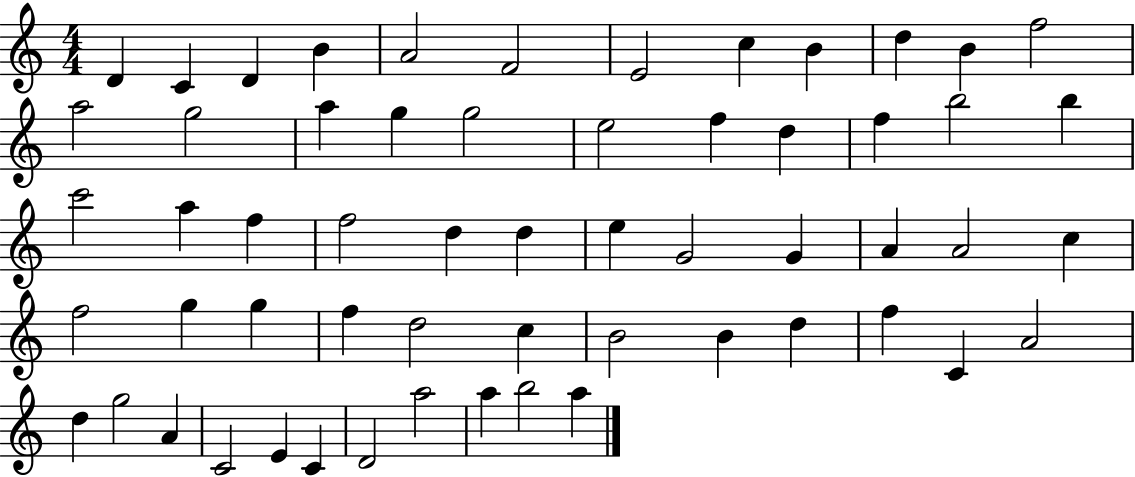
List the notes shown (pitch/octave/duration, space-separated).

D4/q C4/q D4/q B4/q A4/h F4/h E4/h C5/q B4/q D5/q B4/q F5/h A5/h G5/h A5/q G5/q G5/h E5/h F5/q D5/q F5/q B5/h B5/q C6/h A5/q F5/q F5/h D5/q D5/q E5/q G4/h G4/q A4/q A4/h C5/q F5/h G5/q G5/q F5/q D5/h C5/q B4/h B4/q D5/q F5/q C4/q A4/h D5/q G5/h A4/q C4/h E4/q C4/q D4/h A5/h A5/q B5/h A5/q